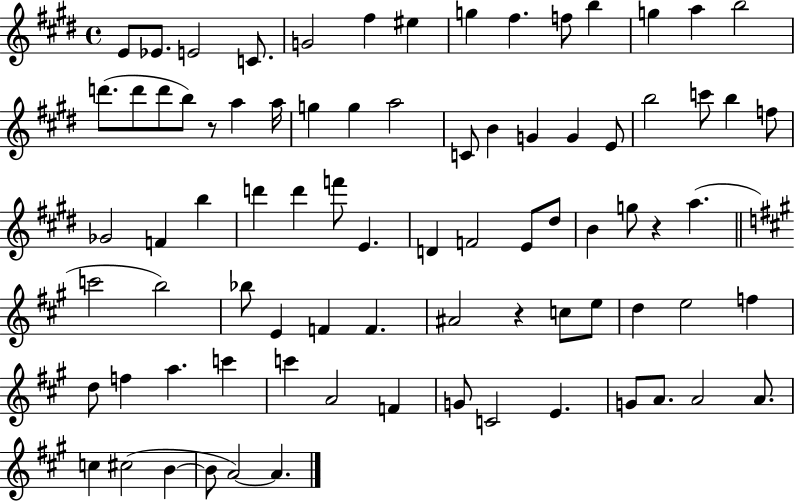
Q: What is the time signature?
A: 4/4